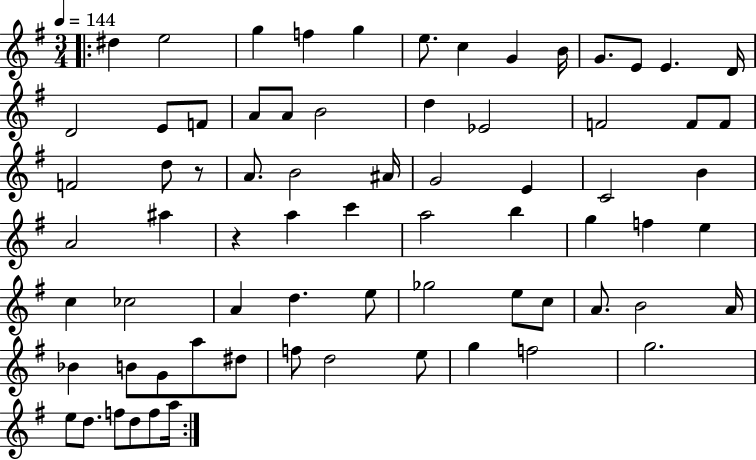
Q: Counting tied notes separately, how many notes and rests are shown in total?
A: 72